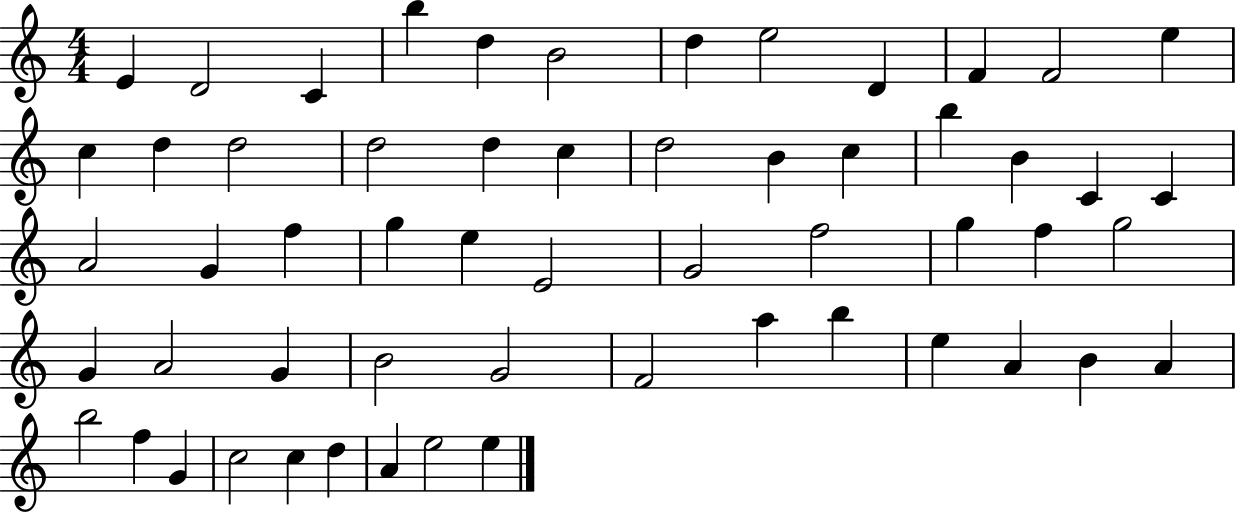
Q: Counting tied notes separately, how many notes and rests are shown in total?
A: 57